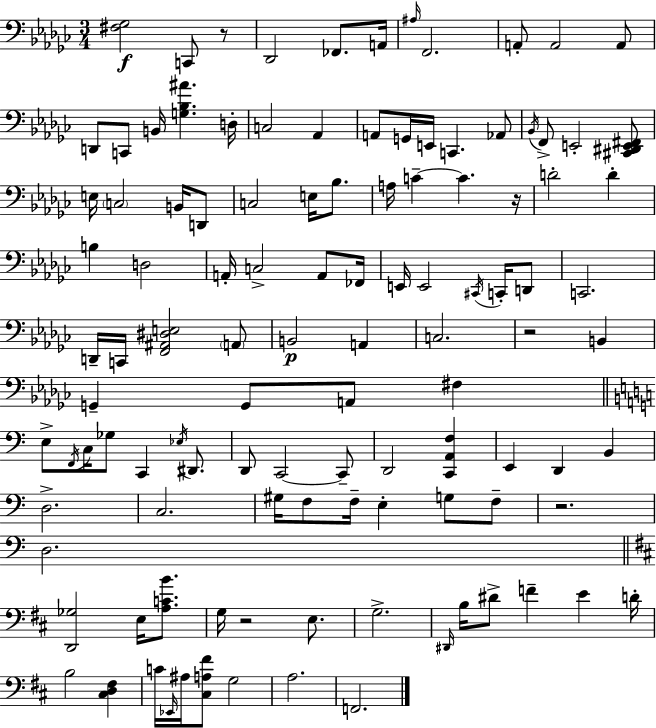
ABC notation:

X:1
T:
M:3/4
L:1/8
K:Ebm clef=bass
!f![^F,G,]4 =C,, z | D,,4 _F,,3/2 =A,,/2 | {^A,/2} F,,6 | .=A,, =A,,4 =A,, |
=D,, =C,, =B,,/2 [=G,_B,^A]3 .=D,/2 | =C,4 A,,2 | =A,, =G,,/2 =E,,/2 =C,,3 _A,, | {/B,,/2} !accent!F,, .=E,,4 [^C,,^D,,=E,,^F,,] |
=E,/2 =C,4 =B,,/2 =D,, | =C,4 =E,/2 B,3/2 | =A,/2 !tenuto!=C2- =C3 z/2 | .=D4 .=D2 |
=B,2 =D,4 | .=A,,/2 !accent!=C,4 =A,, _F,,/2 | =E,,/2 =E,,4 {/^C,,/2} .=C,,/2 =D,, | =C,,6 |
!tenuto!=D,,/2 =C,,/2 [F,,^A,,^D,=E,]4 =A,, | !p!=B,,4 =A,,2 | =C,6 | z4 =B,,2 |
!tenuto!=G,,2 =G,, =A,, ^F,2 ||
K:C clef=bass
!accent!E, {/F,,/2} C,/2 _G, C,,2 {/_E,/2} ^D,,3/2 | D,, C,,4- !tenuto!C,, | D,,4 [C,,A,,F,]2 | E,,2 D,,2 B,,2 |
!accent!D,6 | C,6 | ^G,/2 F, !tenuto!F,/2 .E,2 =G, !tenuto!F, | z6 |
D,6 ||
K:D clef=bass
[D,,_G,]4 E,/2 [A,=CB]3/2 | G,/2 z4 E,3/2 | !accent!G,6 | {^D,,/2} B,/2 !accent!^D !tenuto!=F2 E2 .=D/2 |
B,4 [C,D,F,]2 | =C/2 {_E,,/2} ^A,/2 [^C,=A,F] G,4 | A,6 | =F,,6 |]